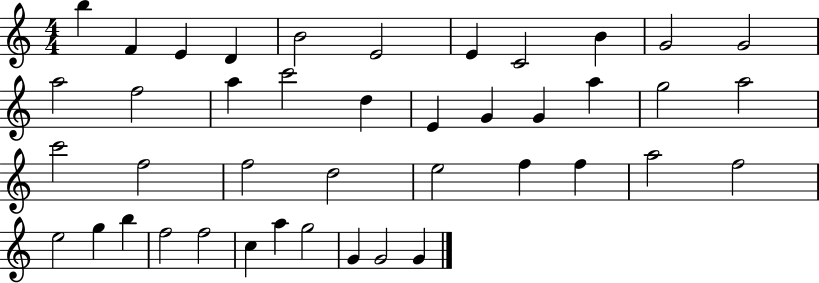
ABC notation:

X:1
T:
M:4/4
L:1/8
K:C
b2 F2 E2 D2 | B4 E4 | E2 C4 B2 | G4 G4 |
a4 f4 | a2 c'4 d2 | E2 G2 G2 a2 | g4 a4 |
c'4 f4 | f4 d4 | e4 f2 f2 | a4 f4 |
e4 g2 b2 | f4 f4 | c2 a2 g4 | G2 G4 G2 |]